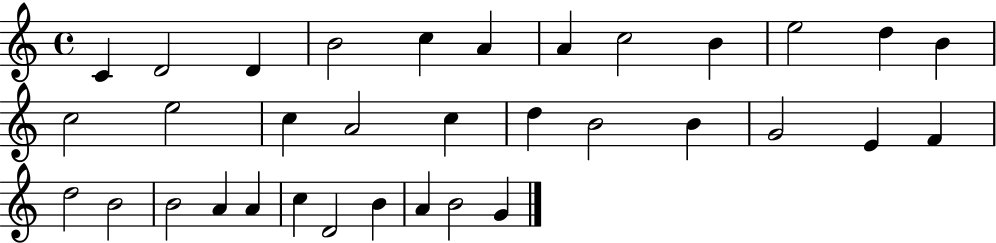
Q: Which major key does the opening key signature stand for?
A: C major